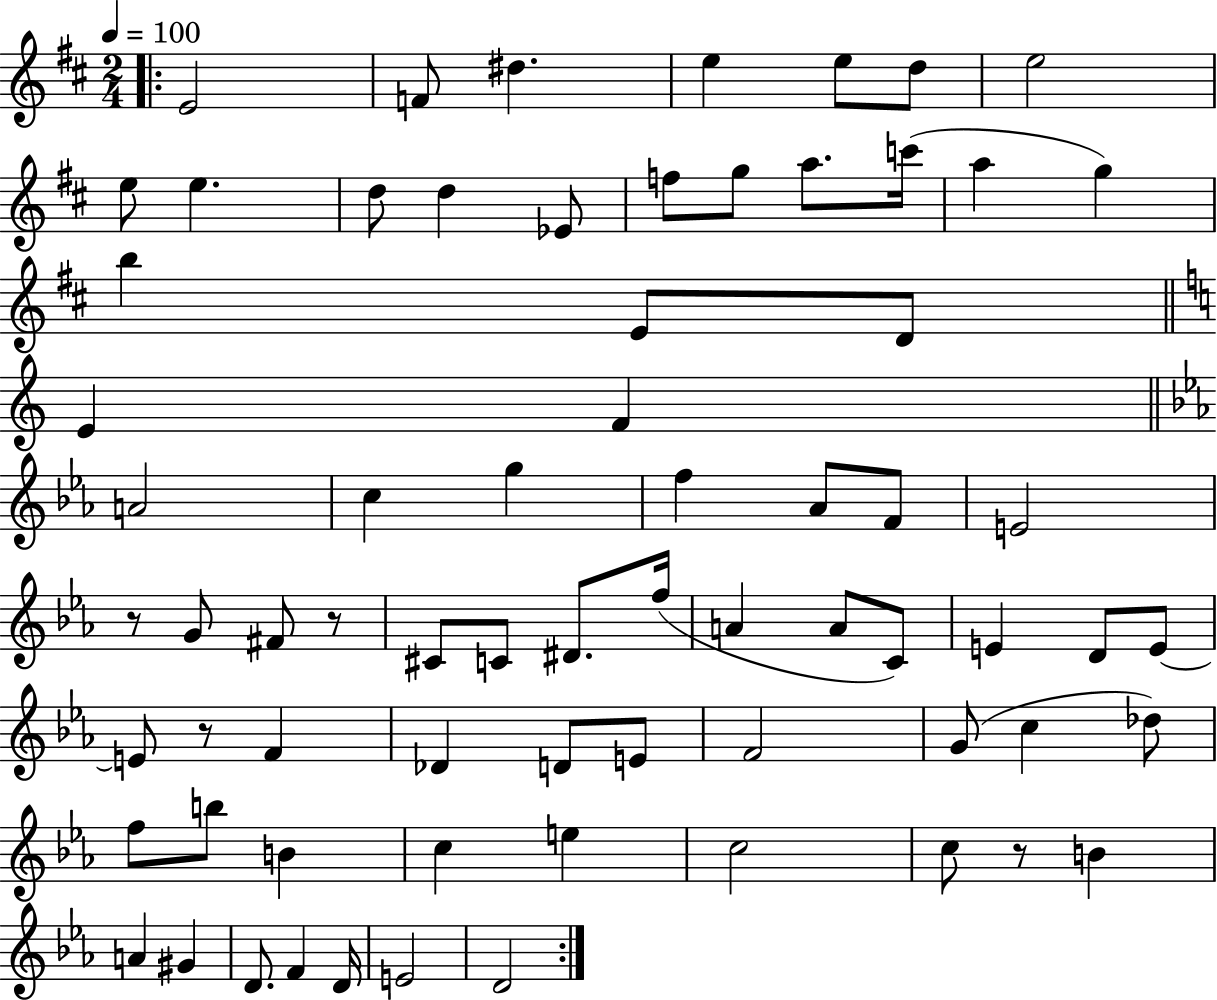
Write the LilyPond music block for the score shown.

{
  \clef treble
  \numericTimeSignature
  \time 2/4
  \key d \major
  \tempo 4 = 100
  \repeat volta 2 { \bar ".|:" e'2 | f'8 dis''4. | e''4 e''8 d''8 | e''2 | \break e''8 e''4. | d''8 d''4 ees'8 | f''8 g''8 a''8. c'''16( | a''4 g''4) | \break b''4 e'8 d'8 | \bar "||" \break \key c \major e'4 f'4 | \bar "||" \break \key ees \major a'2 | c''4 g''4 | f''4 aes'8 f'8 | e'2 | \break r8 g'8 fis'8 r8 | cis'8 c'8 dis'8. f''16( | a'4 a'8 c'8) | e'4 d'8 e'8~ | \break e'8 r8 f'4 | des'4 d'8 e'8 | f'2 | g'8( c''4 des''8) | \break f''8 b''8 b'4 | c''4 e''4 | c''2 | c''8 r8 b'4 | \break a'4 gis'4 | d'8. f'4 d'16 | e'2 | d'2 | \break }
}